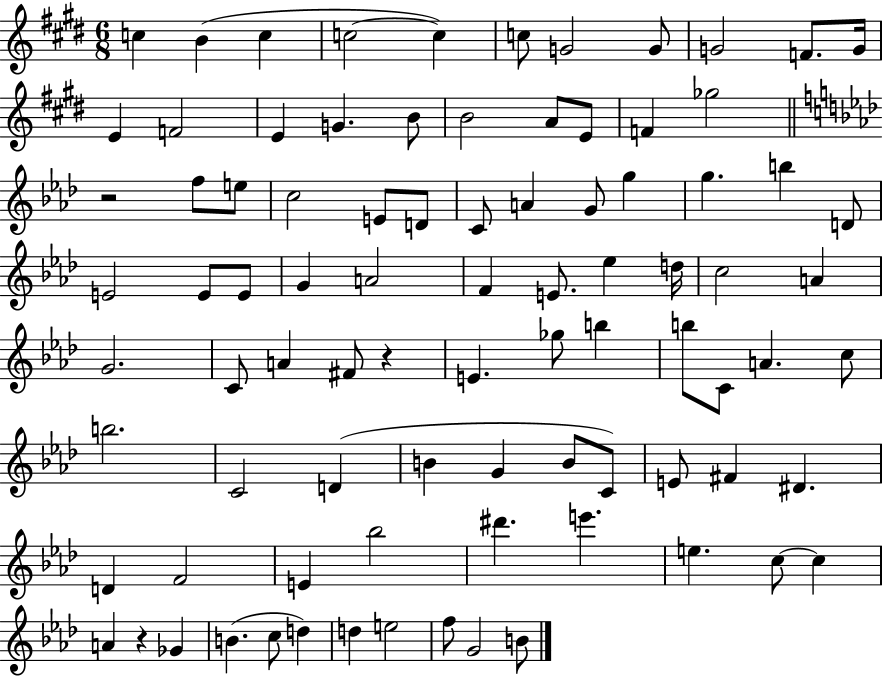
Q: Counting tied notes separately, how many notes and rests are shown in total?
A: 87